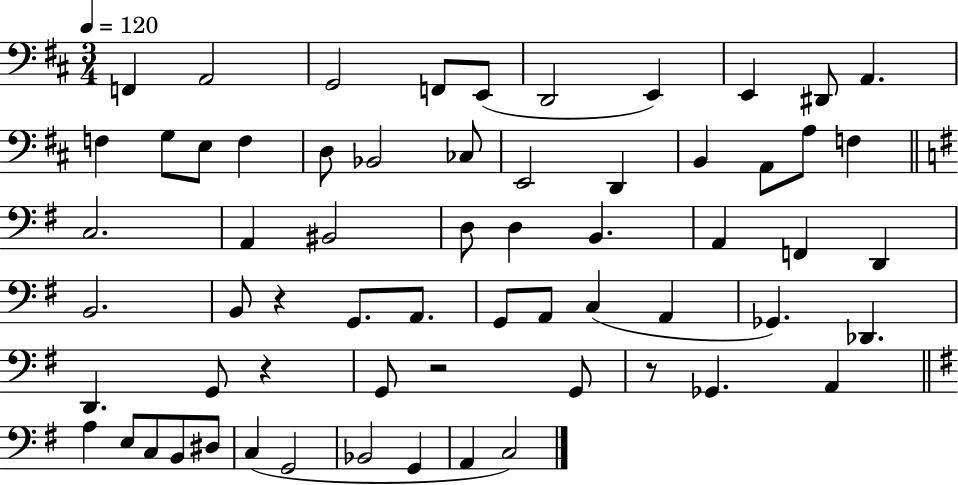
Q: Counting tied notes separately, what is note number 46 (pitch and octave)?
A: G2